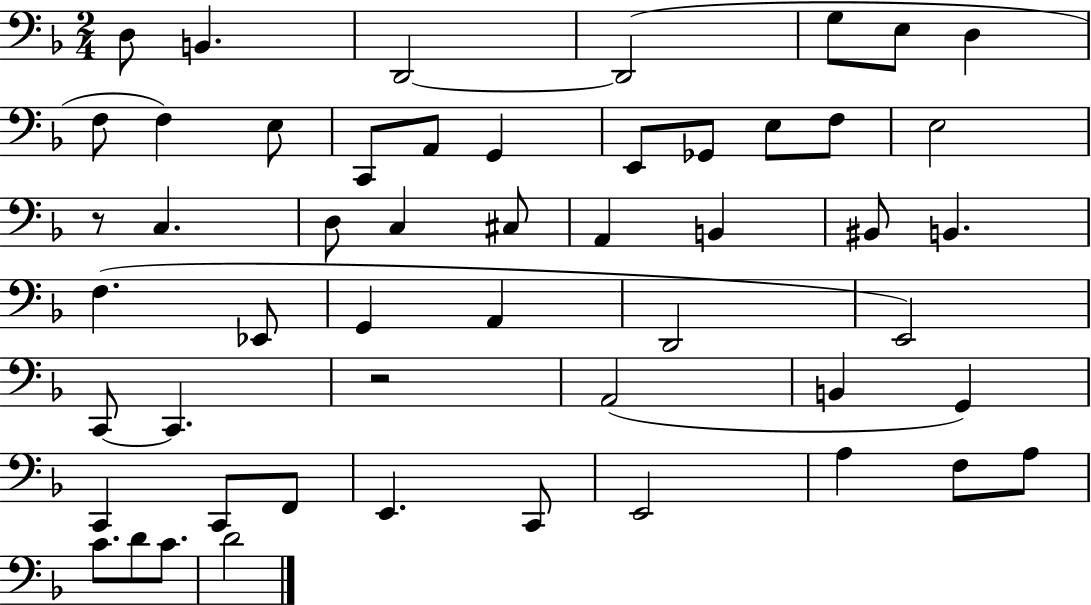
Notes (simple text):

D3/e B2/q. D2/h D2/h G3/e E3/e D3/q F3/e F3/q E3/e C2/e A2/e G2/q E2/e Gb2/e E3/e F3/e E3/h R/e C3/q. D3/e C3/q C#3/e A2/q B2/q B#2/e B2/q. F3/q. Eb2/e G2/q A2/q D2/h E2/h C2/e C2/q. R/h A2/h B2/q G2/q C2/q C2/e F2/e E2/q. C2/e E2/h A3/q F3/e A3/e C4/e. D4/e C4/e. D4/h